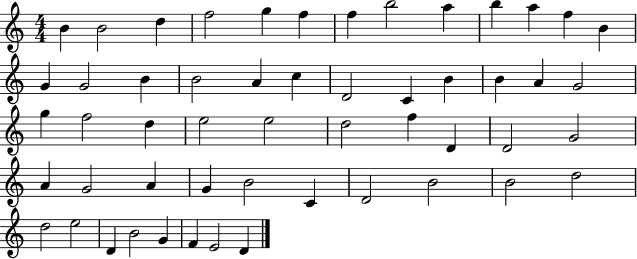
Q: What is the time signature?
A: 4/4